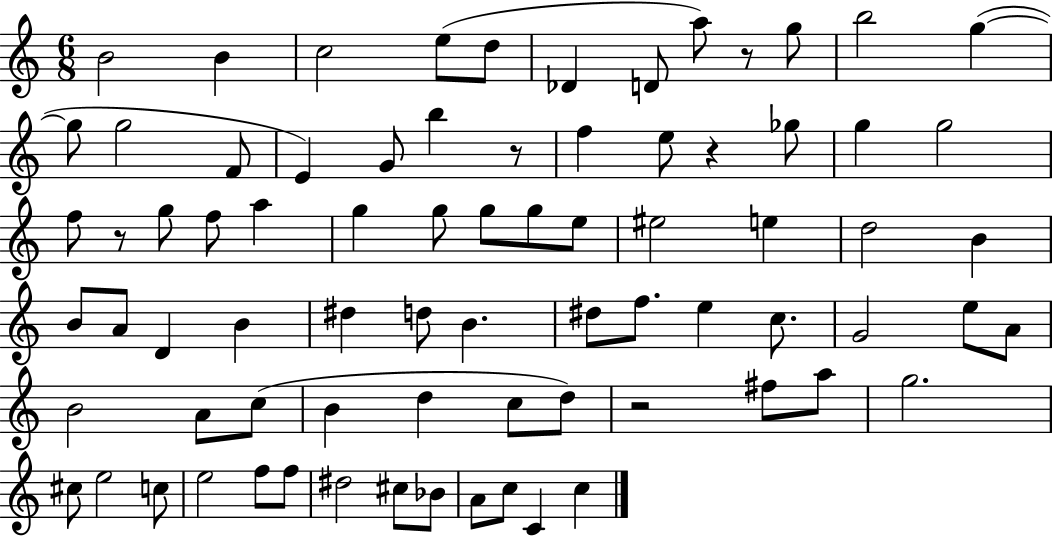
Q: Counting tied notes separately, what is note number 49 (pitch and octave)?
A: A4